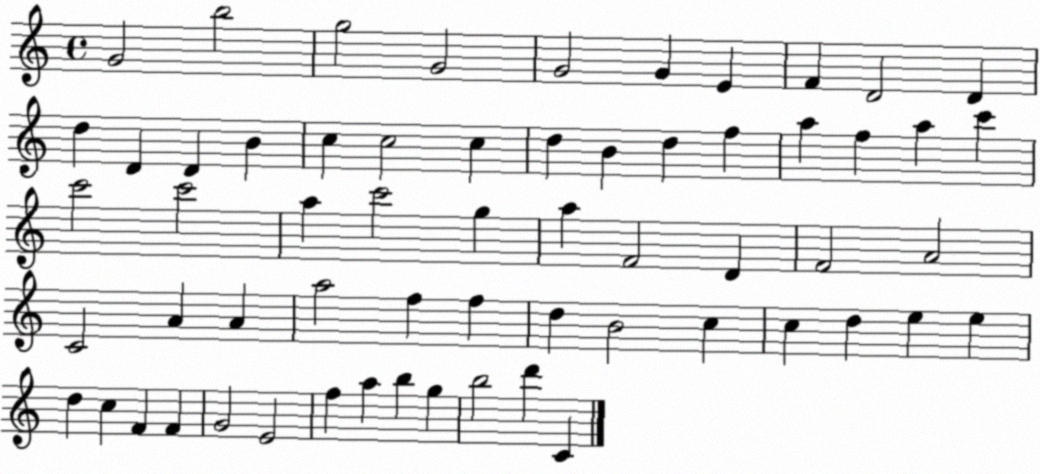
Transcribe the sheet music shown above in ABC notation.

X:1
T:
M:C
L:1/8
K:C
G4 b4 | g4 G4 | G4 G2 E2 | F2 D4 D2 |
d2 D2 D2 B2 | c2 c4 c2 | d2 B2 d2 f2 | a2 f2 a2 c'2 |
c'4 c'4 | a2 c'4 g2 | a2 F4 D2 | F4 A4 |
C4 A2 A2 | a4 f2 f2 | d2 B4 c2 | c2 d2 e2 e2 |
d2 c2 F2 F2 | G4 E4 | f2 a2 b2 g2 | b4 d'2 C2 |]